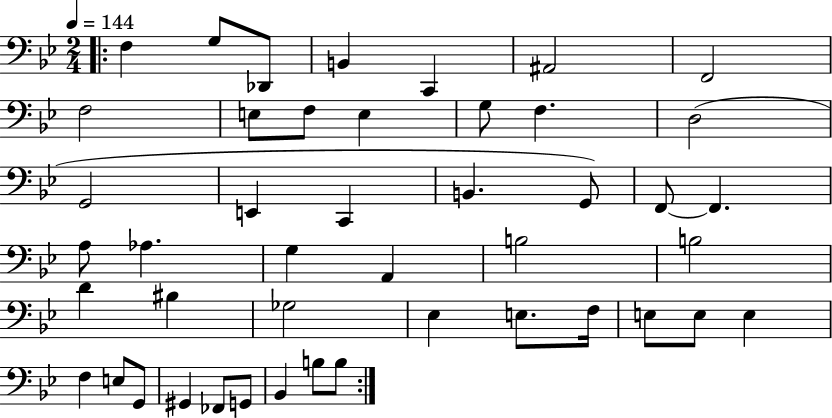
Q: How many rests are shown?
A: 0